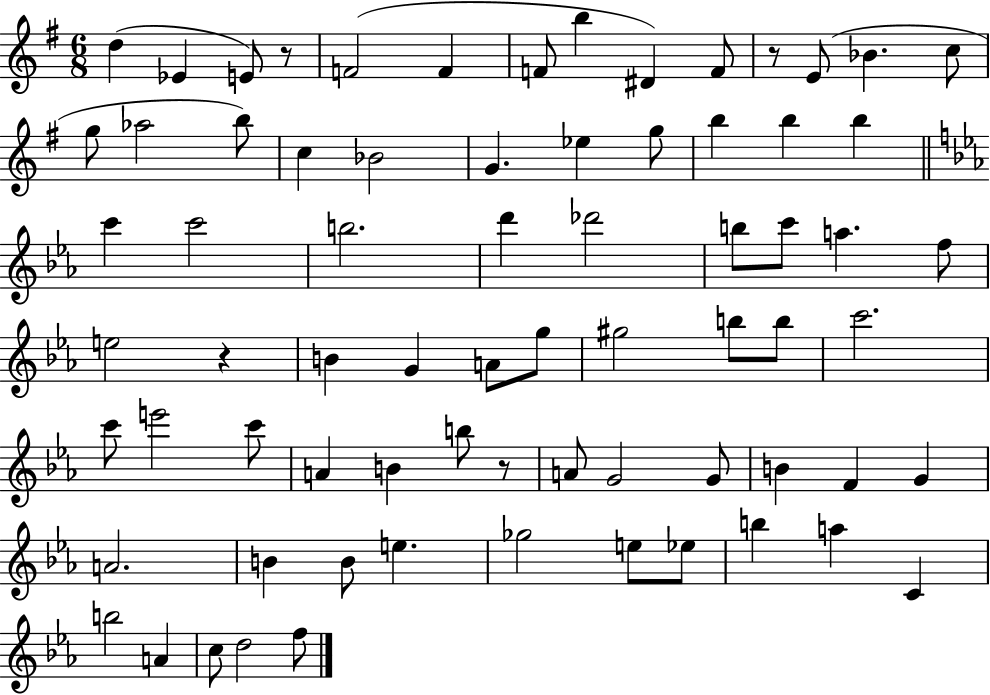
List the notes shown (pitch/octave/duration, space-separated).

D5/q Eb4/q E4/e R/e F4/h F4/q F4/e B5/q D#4/q F4/e R/e E4/e Bb4/q. C5/e G5/e Ab5/h B5/e C5/q Bb4/h G4/q. Eb5/q G5/e B5/q B5/q B5/q C6/q C6/h B5/h. D6/q Db6/h B5/e C6/e A5/q. F5/e E5/h R/q B4/q G4/q A4/e G5/e G#5/h B5/e B5/e C6/h. C6/e E6/h C6/e A4/q B4/q B5/e R/e A4/e G4/h G4/e B4/q F4/q G4/q A4/h. B4/q B4/e E5/q. Gb5/h E5/e Eb5/e B5/q A5/q C4/q B5/h A4/q C5/e D5/h F5/e